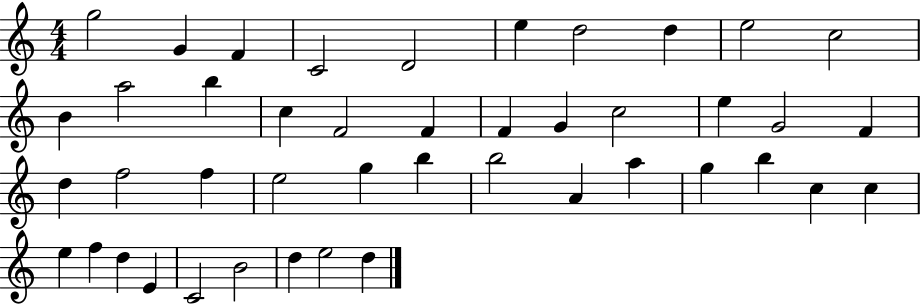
{
  \clef treble
  \numericTimeSignature
  \time 4/4
  \key c \major
  g''2 g'4 f'4 | c'2 d'2 | e''4 d''2 d''4 | e''2 c''2 | \break b'4 a''2 b''4 | c''4 f'2 f'4 | f'4 g'4 c''2 | e''4 g'2 f'4 | \break d''4 f''2 f''4 | e''2 g''4 b''4 | b''2 a'4 a''4 | g''4 b''4 c''4 c''4 | \break e''4 f''4 d''4 e'4 | c'2 b'2 | d''4 e''2 d''4 | \bar "|."
}